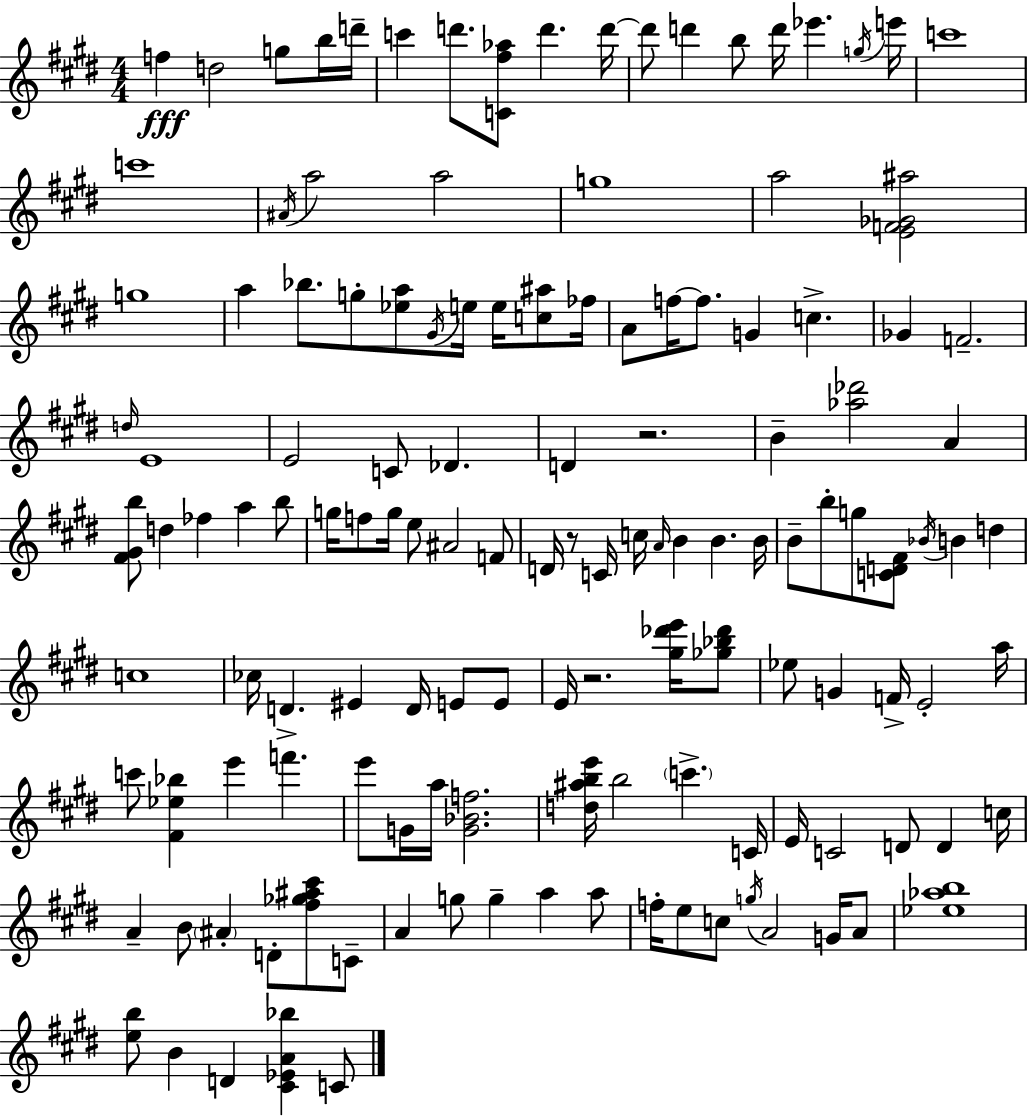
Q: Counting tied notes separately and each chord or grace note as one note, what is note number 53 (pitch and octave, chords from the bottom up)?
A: D5